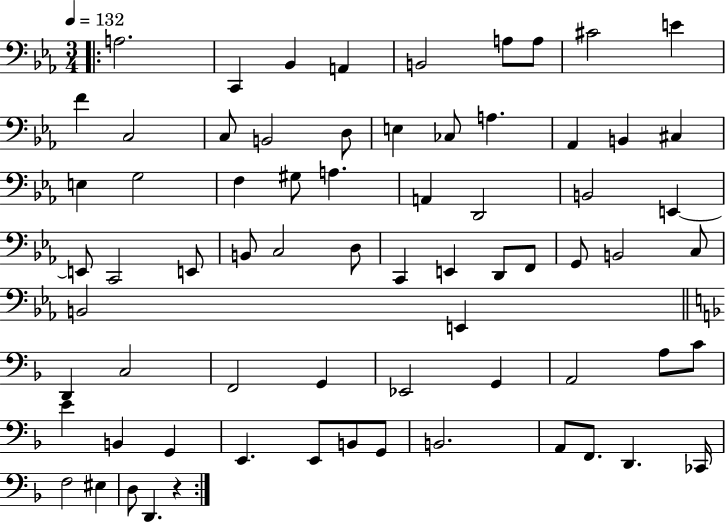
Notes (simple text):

A3/h. C2/q Bb2/q A2/q B2/h A3/e A3/e C#4/h E4/q F4/q C3/h C3/e B2/h D3/e E3/q Cb3/e A3/q. Ab2/q B2/q C#3/q E3/q G3/h F3/q G#3/e A3/q. A2/q D2/h B2/h E2/q E2/e C2/h E2/e B2/e C3/h D3/e C2/q E2/q D2/e F2/e G2/e B2/h C3/e B2/h E2/q D2/q C3/h F2/h G2/q Eb2/h G2/q A2/h A3/e C4/e E4/q B2/q G2/q E2/q. E2/e B2/e G2/e B2/h. A2/e F2/e. D2/q. Cb2/s F3/h E#3/q D3/e D2/q. R/q